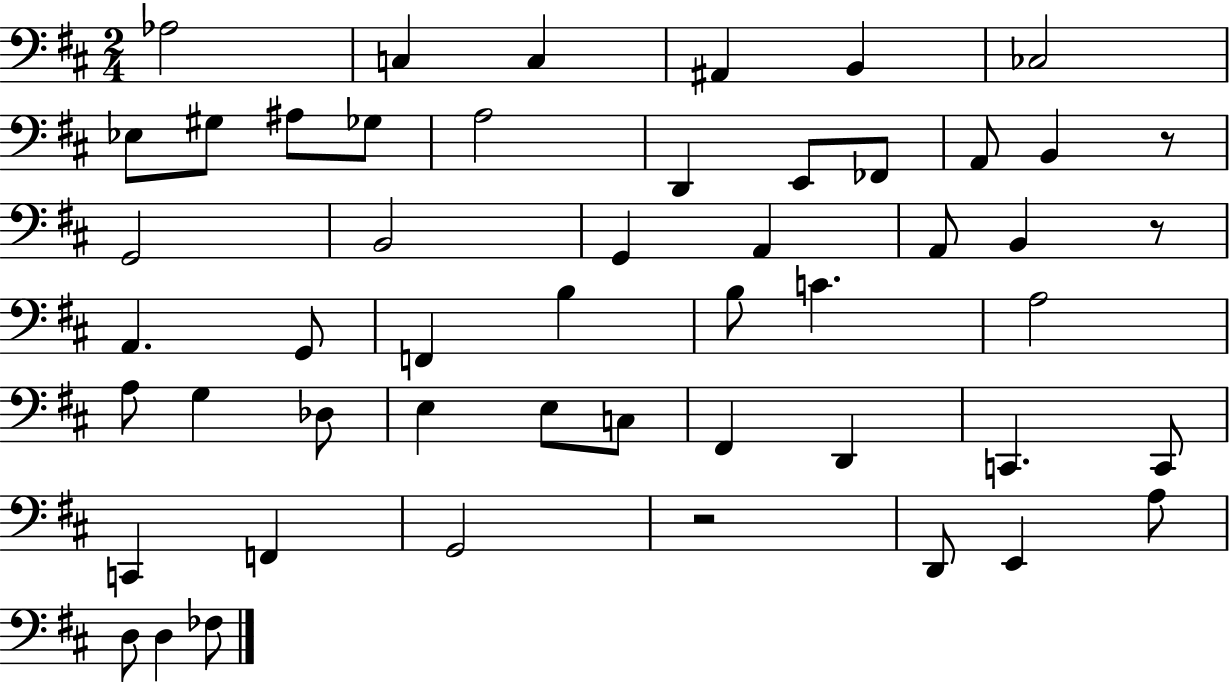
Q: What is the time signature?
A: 2/4